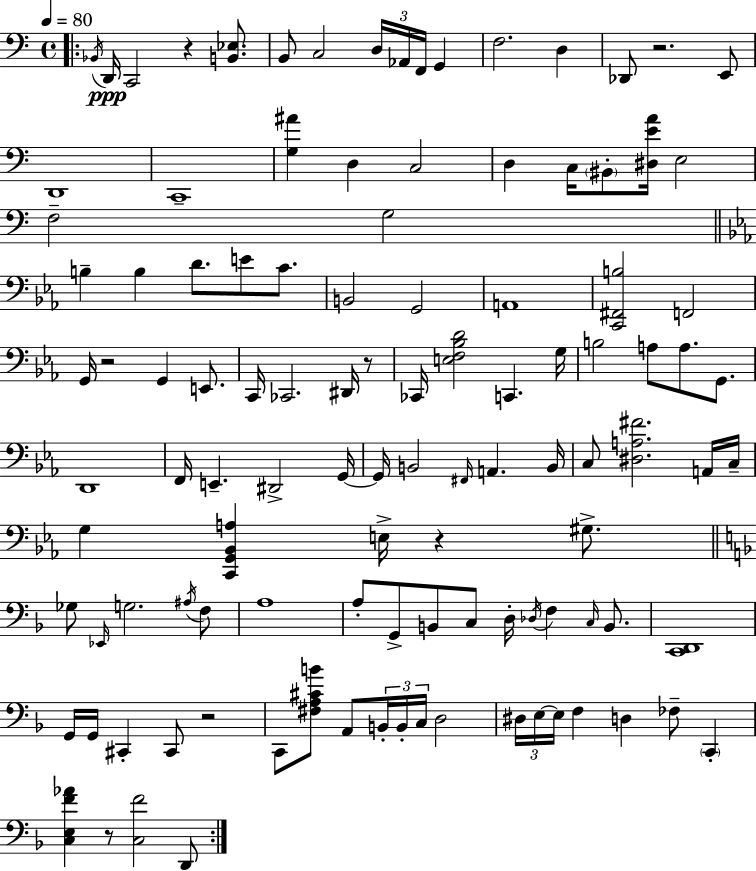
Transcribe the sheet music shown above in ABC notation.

X:1
T:
M:C
L:1/8
Q:1/4=80
K:Am clef=bass
|: {/_B,,/2} !ppp!D,,/2 C,,4 z2 [=B,,_E,]3/2 | B,, C,4 (3D,/2 _A,,/2 F,,/2 G,,2 | F,6 D,2 | _D,, z6 E,, |
D,,8 | !tenuto!C,,8 | [G,^A]2 D,2 C,4 | D,2 C,/2 .^B,, [^D,EA]/2 E,4 |
!tenuto!F,4 G,4 ||
K:Cm clef=bass
!tenuto!=B,2 =B,2 D3/2 =E C3/2 | =B,,4 G,,4 | =A,,8 | [C,,^F,,=B,]4 =F,,4 |
G,,/2 z4 G,,2 =E,,3/2 | C,,/2 _C,,6 ^D,,/2 z | _C,,/2 [=E,F,B,D]4 =C,,3 G,/2 | =B,4 =A, =A,3/2 G,,3/2 |
D,,8 | F,,/2 !tenuto!=E,,3 !accent!^D,,4 G,,/2- | G,,/2 =B,,4 {^F,,/2} =A,,3 =B,,/2 | C, [^D,=A,^F]6 =A,,/2 !tenuto!C,/2 |
G,2 [C,,G,,B,,=A,]2 !accent!=E,/2 z2 !accent!^G,3/2 ||
K:F clef=bass
_G, {_E,,/2} =G,6 {/^A,/2} F, | A,8 | .A, !accent!G,, =B,, C, .D,/2 {/_D,/2} F,2 {C,/2} =B,,3/2 | [C,,D,,]8 |
G,,/2 G,,/2 .^C,,2 ^C,, z4 | C,, [^F,A,^C=B] A,, (3.=B,,/2 .=B,,/2 =C,/2 D,4 | (3^D,/2 E,/2- E,/2 F,2 =D,2 !tenuto!_F, .C,,2 | [C,E,F_A]2 z [C,F]4 D,, :|